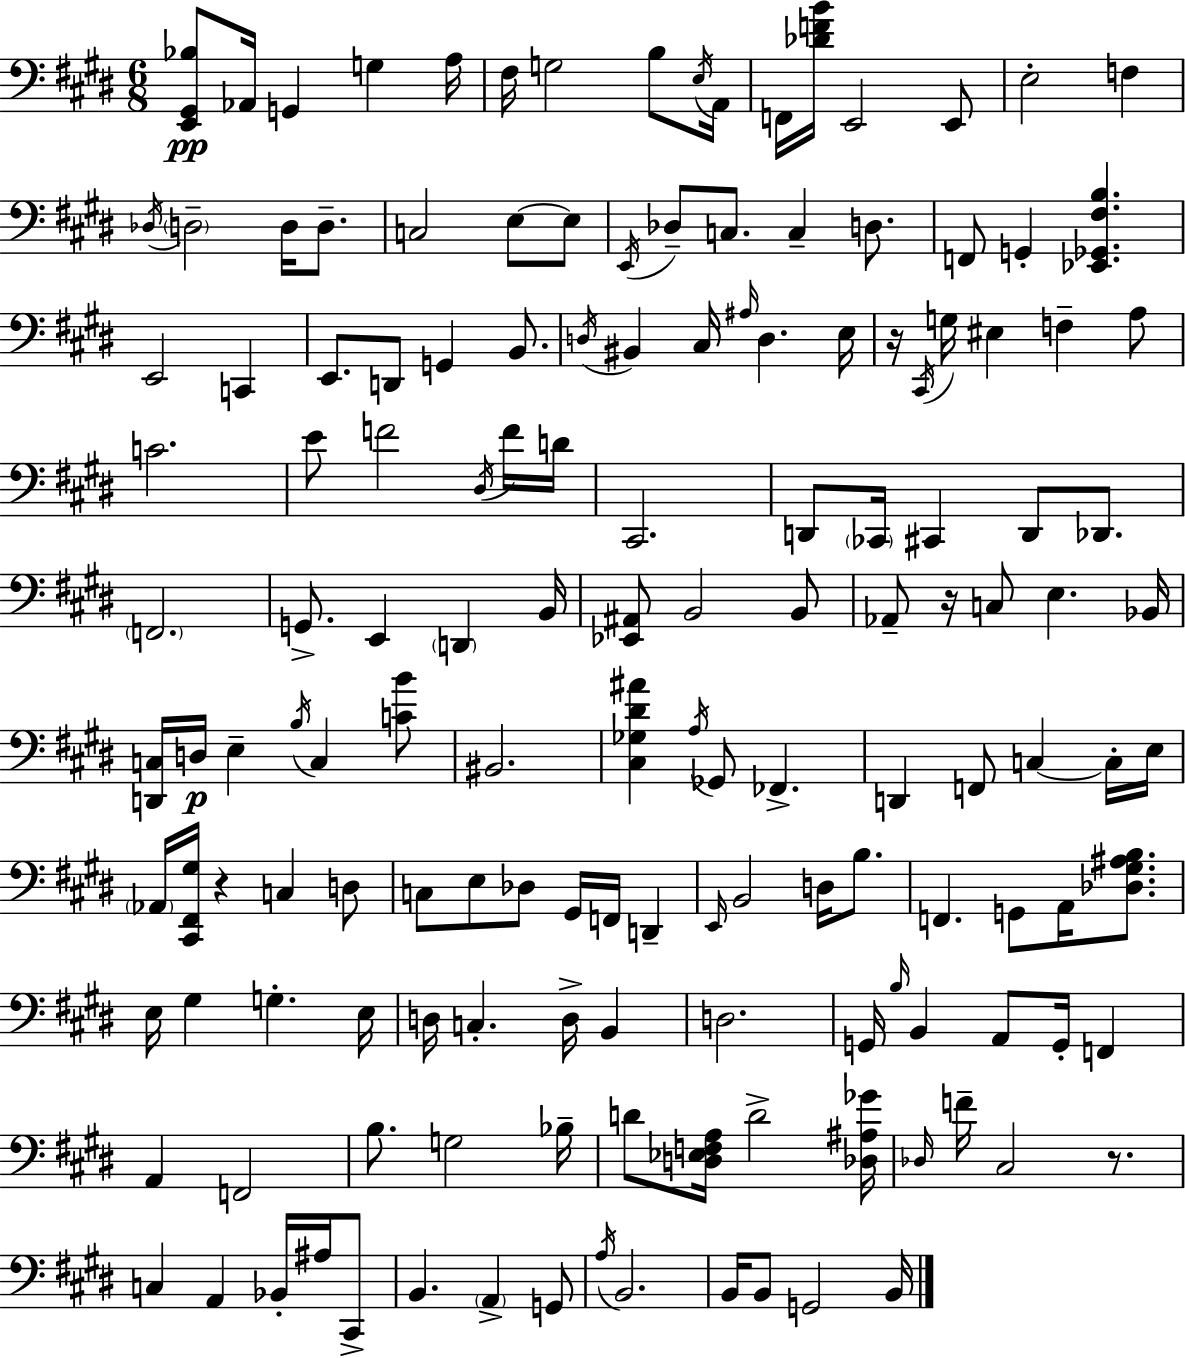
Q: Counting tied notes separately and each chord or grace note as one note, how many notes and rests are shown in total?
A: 151